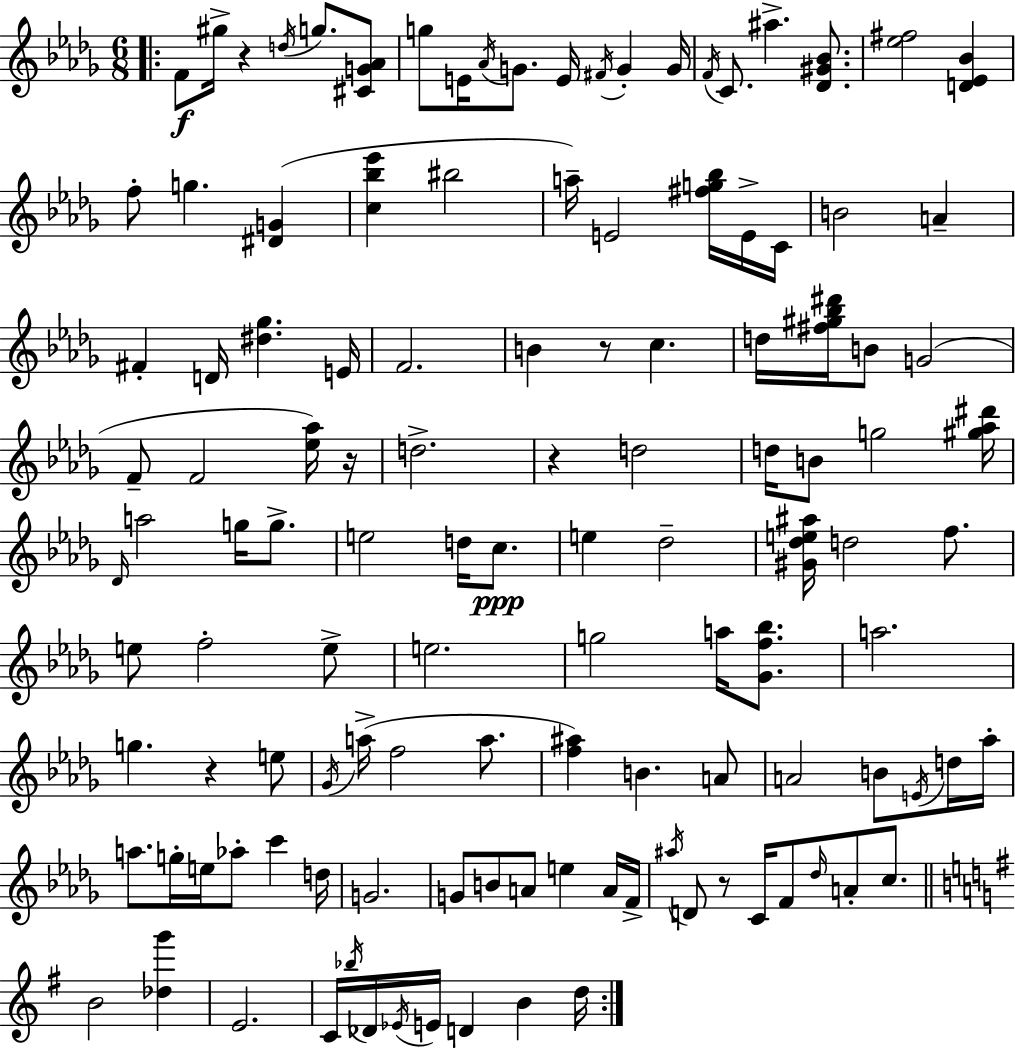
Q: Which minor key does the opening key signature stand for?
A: Bb minor